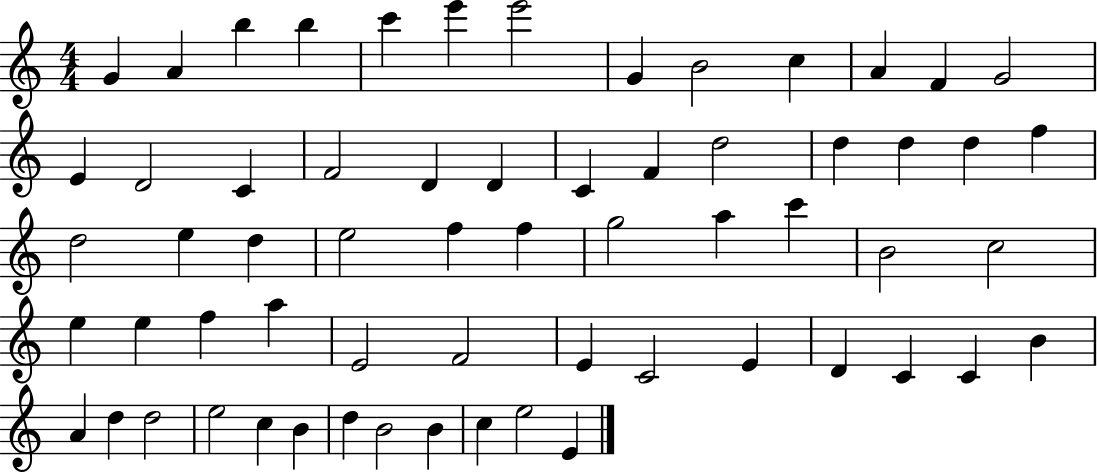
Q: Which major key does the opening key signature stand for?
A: C major